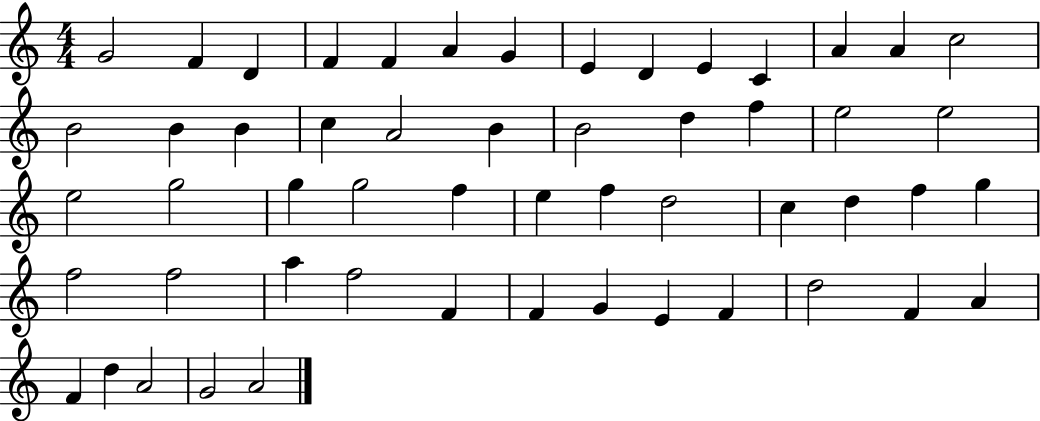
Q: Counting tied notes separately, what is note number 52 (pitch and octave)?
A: A4